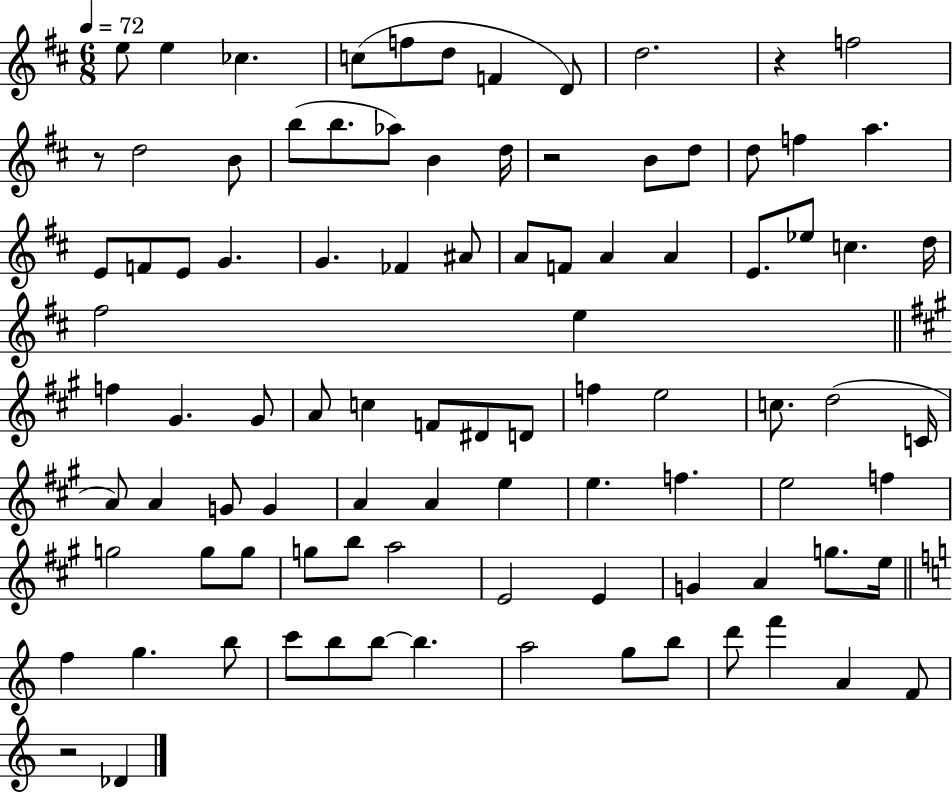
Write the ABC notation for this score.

X:1
T:
M:6/8
L:1/8
Q:1/4=72
K:D
e e2 _c3 | (=c =f d =F2 D) | d6 | z2 =f4 |
z d4 B | (b b3/2 _a) B2 d/2 | z4 B d | d =f2 a3 |
E =F E G3 | G3 _F2 ^A | A =F A2 A2 | E3/2 _e =c3 d/2 |
f4 e2 ||
K:A
=f2 G3 G | A =c2 =F ^D =D | =f2 e4 | =c3/2 (d4 =C/2 |
A) A2 =G =G2 | A2 A2 e2 | e3 =f3 | e4 =f2 |
=g4 =g =g | =g b a4 | E4 E2 | =G2 A2 =g3/2 e/2 ||
K:C
f2 g3 b | c' b b- b3 | a4 g b | d' f'2 A2 F |
z4 _D2 |]